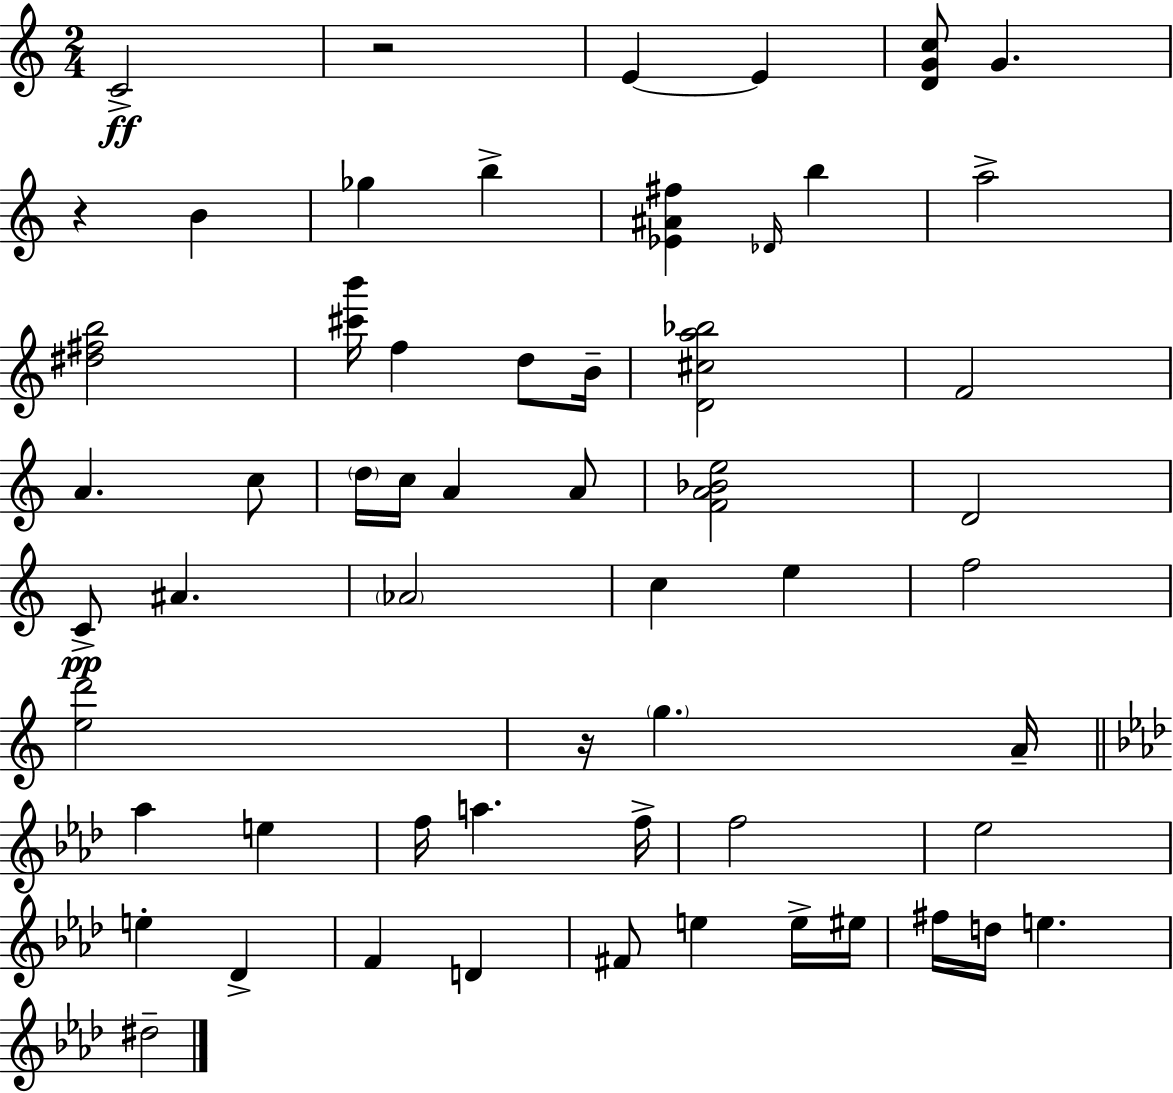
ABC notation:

X:1
T:
M:2/4
L:1/8
K:Am
!ff!!accent!C4 | z4 | E2- E2 | [DGc] G3 |
z2 B2 | _g2 !accent!b2 | [_E^A^f]2 {_D/2} b2 | !accent!a4 |
[^d^fb]4 | [^c'b']/2 f2 d !tenuto!B/2 | [D^ca_b]4 | F4 |
A3 c | d/2 c/2 A2 A | [FA_Be]4 | D4 |
!pp!!accent!C ^A3 | _A4 | c2 e2 | f4 |
[ed']4 | z/2 g3 !tenuto!A/2 ||
K:Ab
a2 =e2 | f/2 =a3 !accent!f/2 | f4 | e4 |
.=e2 !accent!D2 | F2 =D2 | ^F =e2 !accent!=e/2 ^e/2 | ^f/2 =d/2 =e3 |
!tenuto!^d4 |]